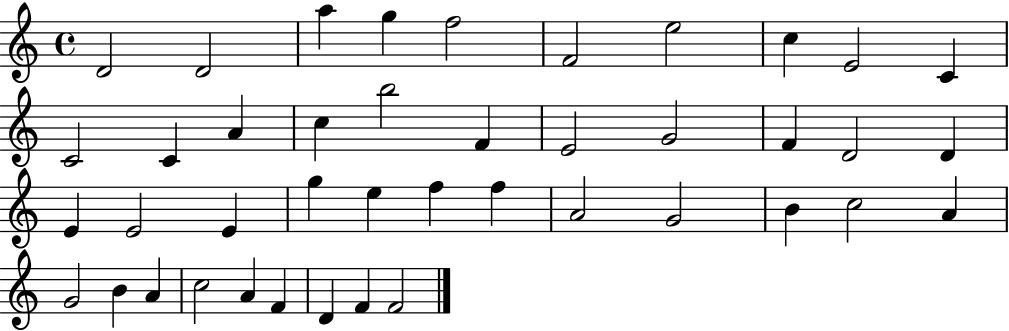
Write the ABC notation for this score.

X:1
T:
M:C
L:1/8
K:C
D4 D4 | a2 g2 f4 | F4 e4 | c2 E4 C2 |
C4 C2 A2 | c2 b4 F2 | E4 G4 | F2 D4 D2 |
E2 E4 E2 | g2 e2 f2 f2 | A4 G4 | B2 c4 A2 |
G4 B2 A2 | c4 A2 F2 | D2 F2 F4 |]